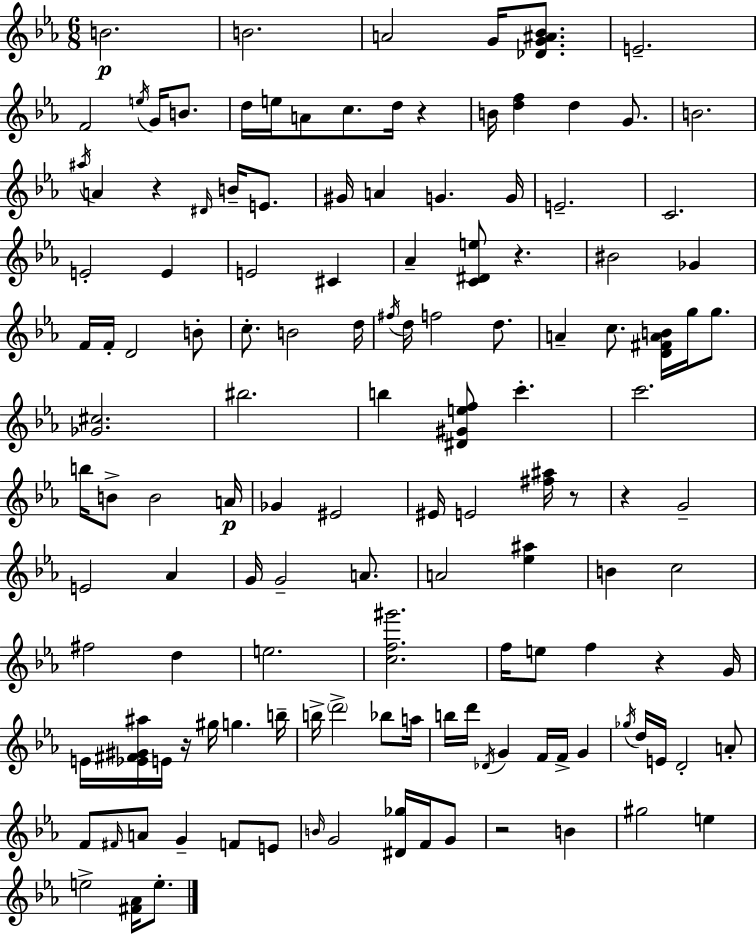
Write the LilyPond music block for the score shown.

{
  \clef treble
  \numericTimeSignature
  \time 6/8
  \key ees \major
  b'2.\p | b'2. | a'2 g'16 <des' g' ais' bes'>8. | e'2.-- | \break f'2 \acciaccatura { e''16 } g'16 b'8. | d''16 e''16 a'8 c''8. d''16 r4 | b'16 <d'' f''>4 d''4 g'8. | b'2. | \break \acciaccatura { ais''16 } a'4 r4 \grace { dis'16 } b'16-- e'8. | gis'16 a'4 g'4. g'16 | e'2.-- | c'2. | \break e'2-. e'4 | e'2 cis'4 | aes'4-- <c' dis' e''>8 r4. | bis'2 ges'4 | \break f'16 f'16-. d'2 b'8-. | c''8.-. b'2 d''16 | \acciaccatura { fis''16 } d''16 f''2 d''8. | a'4-- c''8. <d' fis' a' b'>16 g''16 g''8. | \break <ges' cis''>2. | bis''2. | b''4 <dis' gis' e'' f''>8 c'''4.-. | c'''2. | \break b''16 b'8-> b'2 a'16\p | ges'4 eis'2 | eis'16 e'2 <fis'' ais''>16 r8 | r4 g'2-- | \break e'2 aes'4 | g'16 g'2-- a'8. | a'2 <ees'' ais''>4 | b'4 c''2 | \break fis''2 d''4 | e''2. | <c'' f'' gis'''>2. | f''16 e''8 f''4 r4 g'16 | \break e'16 <ees' fis' gis' ais''>16 e'16 r16 gis''16 g''4. b''16-- | b''16-> \parenthesize d'''2-> bes''8 a''16 | b''16 d'''16 \acciaccatura { des'16 } g'4 f'16 f'16-> g'4 | \acciaccatura { ges''16 } d''16 e'16 d'2-. a'8-. | \break f'8 \grace { fis'16 } a'8 g'4-- f'8 e'8 | \grace { b'16 } g'2 <dis' ges''>16 f'16 g'8 | r2 b'4 | gis''2 e''4 | \break e''2-> <fis' aes'>16 e''8.-. | \bar "|."
}